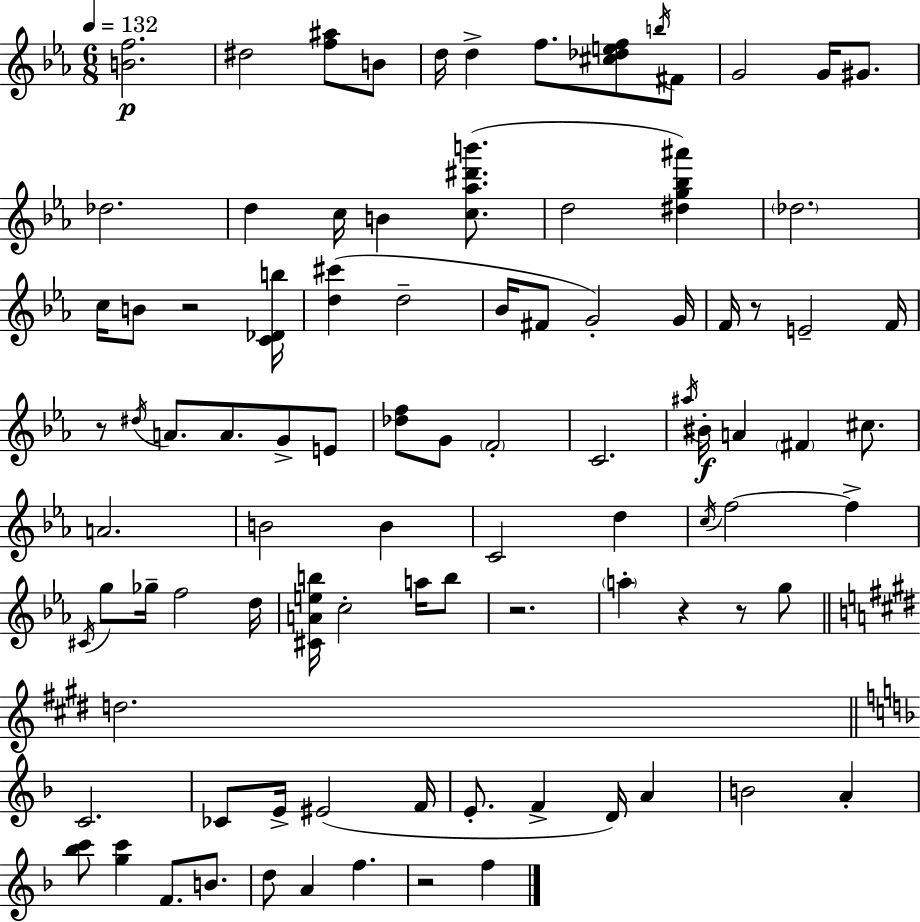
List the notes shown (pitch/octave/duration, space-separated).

[B4,F5]/h. D#5/h [F5,A#5]/e B4/e D5/s D5/q F5/e. [C#5,Db5,E5,F5]/e {B5/s} F#4/e G4/h G4/s G#4/e. Db5/h. D5/q C5/s B4/q [C5,Ab5,D#6,B6]/e. D5/h [D#5,G5,Bb5,A#6]/q Db5/h. C5/s B4/e R/h [C4,Db4,B5]/s [D5,C#6]/q D5/h Bb4/s F#4/e G4/h G4/s F4/s R/e E4/h F4/s R/e {D#5/s} A4/e. A4/e. G4/e E4/e [Db5,F5]/e G4/e F4/h C4/h. {A#5/s} B#4/s A4/q F#4/q C#5/e. A4/h. B4/h B4/q C4/h D5/q {C5/s} F5/h F5/q {C#4/s} G5/e Gb5/s F5/h D5/s [C#4,A4,E5,B5]/s C5/h A5/s B5/e R/h. A5/q R/q R/e G5/e D5/h. C4/h. Cb4/e E4/s E#4/h F4/s E4/e. F4/q D4/s A4/q B4/h A4/q [Bb5,C6]/e [G5,C6]/q F4/e. B4/e. D5/e A4/q F5/q. R/h F5/q